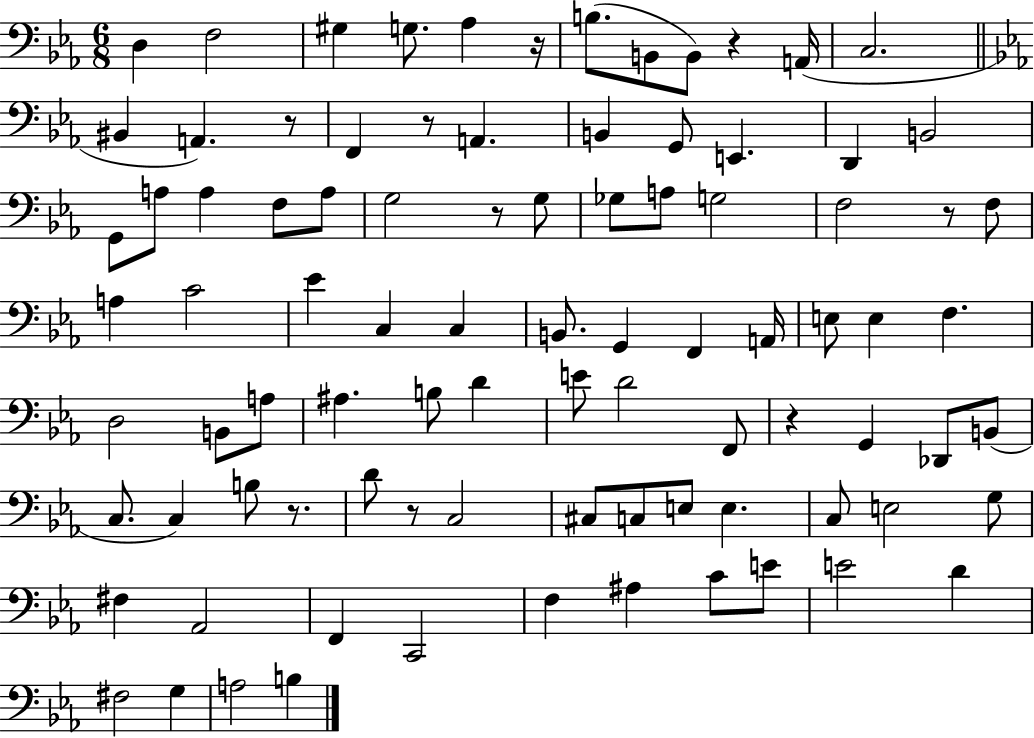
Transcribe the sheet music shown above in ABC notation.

X:1
T:
M:6/8
L:1/8
K:Eb clef=bass
D,2 F,4 | ^G,2 =G,3/2 A,2 z/2 | (=B,3/2 =B,, =B,,) z2 (=A,,/2 | C,6 ||
K:Eb clef=bass
^B,,2 =A,,3) z | F,,2 z =A,,3 | =B,,2 G,, =E,,3 | D,,2 =B,,4 |
G,, =A, =A,2 F, =A, | G,4 z G, | _G, =A, =G,4 | F,4 z F, |
=A,2 C4 | E2 C,2 C,2 | =B,,3/2 G,,2 F,,2 =A,,/2 | =E, =E,2 F,3 |
D,4 =B,, =A, | ^A,3 =B, D2 | =E D4 F,, | z2 G,,2 _D,, (=B,, |
C,3/2 C,2) =B, z3/2 | D z C,4 | ^C, =C, =E, =E,3 | C, =E,4 G, |
^F,2 A,,4 | F,,2 C,,4 | F,2 ^A,2 C =E | =E4 D2 |
^F,4 G,2 | =A,4 =B,2 |]